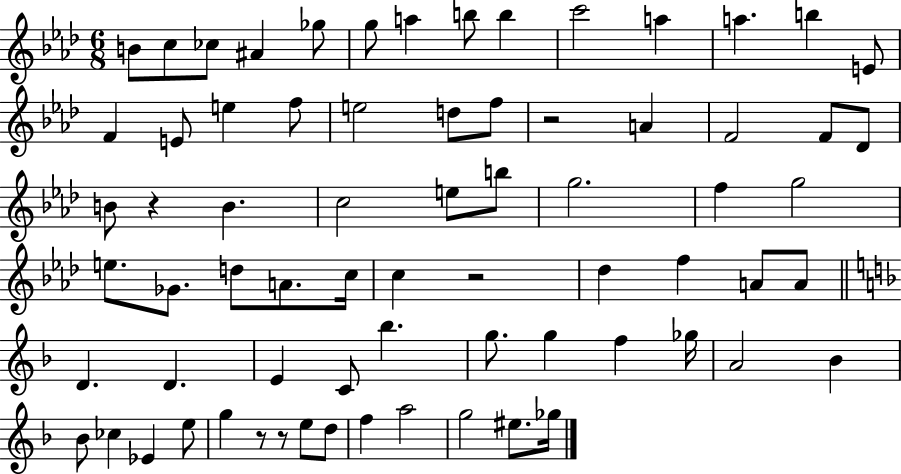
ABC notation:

X:1
T:
M:6/8
L:1/8
K:Ab
=B c _c ^A2 _g | g =a2 =b =b2 | c'4 =a2 | =a3 =b2 =E |
F2 =E =e2 f | =e4 =d f | z4 =A2 | F4 F D |
=B z2 =B3 | c4 =e =b | g6 | f2 g4 |
=e3/2 _G3/2 =d =A3/2 c/2 | c2 z4 | d2 f2 =A =A ||
K:F
D3 D3 | E2 C b3 | g3/2 g2 f2 _g/2 | A4 B2 |
B _c2 _E2 =e | g2 z z e d | f2 a4 | g4 ^e3/2 _g/2 |]